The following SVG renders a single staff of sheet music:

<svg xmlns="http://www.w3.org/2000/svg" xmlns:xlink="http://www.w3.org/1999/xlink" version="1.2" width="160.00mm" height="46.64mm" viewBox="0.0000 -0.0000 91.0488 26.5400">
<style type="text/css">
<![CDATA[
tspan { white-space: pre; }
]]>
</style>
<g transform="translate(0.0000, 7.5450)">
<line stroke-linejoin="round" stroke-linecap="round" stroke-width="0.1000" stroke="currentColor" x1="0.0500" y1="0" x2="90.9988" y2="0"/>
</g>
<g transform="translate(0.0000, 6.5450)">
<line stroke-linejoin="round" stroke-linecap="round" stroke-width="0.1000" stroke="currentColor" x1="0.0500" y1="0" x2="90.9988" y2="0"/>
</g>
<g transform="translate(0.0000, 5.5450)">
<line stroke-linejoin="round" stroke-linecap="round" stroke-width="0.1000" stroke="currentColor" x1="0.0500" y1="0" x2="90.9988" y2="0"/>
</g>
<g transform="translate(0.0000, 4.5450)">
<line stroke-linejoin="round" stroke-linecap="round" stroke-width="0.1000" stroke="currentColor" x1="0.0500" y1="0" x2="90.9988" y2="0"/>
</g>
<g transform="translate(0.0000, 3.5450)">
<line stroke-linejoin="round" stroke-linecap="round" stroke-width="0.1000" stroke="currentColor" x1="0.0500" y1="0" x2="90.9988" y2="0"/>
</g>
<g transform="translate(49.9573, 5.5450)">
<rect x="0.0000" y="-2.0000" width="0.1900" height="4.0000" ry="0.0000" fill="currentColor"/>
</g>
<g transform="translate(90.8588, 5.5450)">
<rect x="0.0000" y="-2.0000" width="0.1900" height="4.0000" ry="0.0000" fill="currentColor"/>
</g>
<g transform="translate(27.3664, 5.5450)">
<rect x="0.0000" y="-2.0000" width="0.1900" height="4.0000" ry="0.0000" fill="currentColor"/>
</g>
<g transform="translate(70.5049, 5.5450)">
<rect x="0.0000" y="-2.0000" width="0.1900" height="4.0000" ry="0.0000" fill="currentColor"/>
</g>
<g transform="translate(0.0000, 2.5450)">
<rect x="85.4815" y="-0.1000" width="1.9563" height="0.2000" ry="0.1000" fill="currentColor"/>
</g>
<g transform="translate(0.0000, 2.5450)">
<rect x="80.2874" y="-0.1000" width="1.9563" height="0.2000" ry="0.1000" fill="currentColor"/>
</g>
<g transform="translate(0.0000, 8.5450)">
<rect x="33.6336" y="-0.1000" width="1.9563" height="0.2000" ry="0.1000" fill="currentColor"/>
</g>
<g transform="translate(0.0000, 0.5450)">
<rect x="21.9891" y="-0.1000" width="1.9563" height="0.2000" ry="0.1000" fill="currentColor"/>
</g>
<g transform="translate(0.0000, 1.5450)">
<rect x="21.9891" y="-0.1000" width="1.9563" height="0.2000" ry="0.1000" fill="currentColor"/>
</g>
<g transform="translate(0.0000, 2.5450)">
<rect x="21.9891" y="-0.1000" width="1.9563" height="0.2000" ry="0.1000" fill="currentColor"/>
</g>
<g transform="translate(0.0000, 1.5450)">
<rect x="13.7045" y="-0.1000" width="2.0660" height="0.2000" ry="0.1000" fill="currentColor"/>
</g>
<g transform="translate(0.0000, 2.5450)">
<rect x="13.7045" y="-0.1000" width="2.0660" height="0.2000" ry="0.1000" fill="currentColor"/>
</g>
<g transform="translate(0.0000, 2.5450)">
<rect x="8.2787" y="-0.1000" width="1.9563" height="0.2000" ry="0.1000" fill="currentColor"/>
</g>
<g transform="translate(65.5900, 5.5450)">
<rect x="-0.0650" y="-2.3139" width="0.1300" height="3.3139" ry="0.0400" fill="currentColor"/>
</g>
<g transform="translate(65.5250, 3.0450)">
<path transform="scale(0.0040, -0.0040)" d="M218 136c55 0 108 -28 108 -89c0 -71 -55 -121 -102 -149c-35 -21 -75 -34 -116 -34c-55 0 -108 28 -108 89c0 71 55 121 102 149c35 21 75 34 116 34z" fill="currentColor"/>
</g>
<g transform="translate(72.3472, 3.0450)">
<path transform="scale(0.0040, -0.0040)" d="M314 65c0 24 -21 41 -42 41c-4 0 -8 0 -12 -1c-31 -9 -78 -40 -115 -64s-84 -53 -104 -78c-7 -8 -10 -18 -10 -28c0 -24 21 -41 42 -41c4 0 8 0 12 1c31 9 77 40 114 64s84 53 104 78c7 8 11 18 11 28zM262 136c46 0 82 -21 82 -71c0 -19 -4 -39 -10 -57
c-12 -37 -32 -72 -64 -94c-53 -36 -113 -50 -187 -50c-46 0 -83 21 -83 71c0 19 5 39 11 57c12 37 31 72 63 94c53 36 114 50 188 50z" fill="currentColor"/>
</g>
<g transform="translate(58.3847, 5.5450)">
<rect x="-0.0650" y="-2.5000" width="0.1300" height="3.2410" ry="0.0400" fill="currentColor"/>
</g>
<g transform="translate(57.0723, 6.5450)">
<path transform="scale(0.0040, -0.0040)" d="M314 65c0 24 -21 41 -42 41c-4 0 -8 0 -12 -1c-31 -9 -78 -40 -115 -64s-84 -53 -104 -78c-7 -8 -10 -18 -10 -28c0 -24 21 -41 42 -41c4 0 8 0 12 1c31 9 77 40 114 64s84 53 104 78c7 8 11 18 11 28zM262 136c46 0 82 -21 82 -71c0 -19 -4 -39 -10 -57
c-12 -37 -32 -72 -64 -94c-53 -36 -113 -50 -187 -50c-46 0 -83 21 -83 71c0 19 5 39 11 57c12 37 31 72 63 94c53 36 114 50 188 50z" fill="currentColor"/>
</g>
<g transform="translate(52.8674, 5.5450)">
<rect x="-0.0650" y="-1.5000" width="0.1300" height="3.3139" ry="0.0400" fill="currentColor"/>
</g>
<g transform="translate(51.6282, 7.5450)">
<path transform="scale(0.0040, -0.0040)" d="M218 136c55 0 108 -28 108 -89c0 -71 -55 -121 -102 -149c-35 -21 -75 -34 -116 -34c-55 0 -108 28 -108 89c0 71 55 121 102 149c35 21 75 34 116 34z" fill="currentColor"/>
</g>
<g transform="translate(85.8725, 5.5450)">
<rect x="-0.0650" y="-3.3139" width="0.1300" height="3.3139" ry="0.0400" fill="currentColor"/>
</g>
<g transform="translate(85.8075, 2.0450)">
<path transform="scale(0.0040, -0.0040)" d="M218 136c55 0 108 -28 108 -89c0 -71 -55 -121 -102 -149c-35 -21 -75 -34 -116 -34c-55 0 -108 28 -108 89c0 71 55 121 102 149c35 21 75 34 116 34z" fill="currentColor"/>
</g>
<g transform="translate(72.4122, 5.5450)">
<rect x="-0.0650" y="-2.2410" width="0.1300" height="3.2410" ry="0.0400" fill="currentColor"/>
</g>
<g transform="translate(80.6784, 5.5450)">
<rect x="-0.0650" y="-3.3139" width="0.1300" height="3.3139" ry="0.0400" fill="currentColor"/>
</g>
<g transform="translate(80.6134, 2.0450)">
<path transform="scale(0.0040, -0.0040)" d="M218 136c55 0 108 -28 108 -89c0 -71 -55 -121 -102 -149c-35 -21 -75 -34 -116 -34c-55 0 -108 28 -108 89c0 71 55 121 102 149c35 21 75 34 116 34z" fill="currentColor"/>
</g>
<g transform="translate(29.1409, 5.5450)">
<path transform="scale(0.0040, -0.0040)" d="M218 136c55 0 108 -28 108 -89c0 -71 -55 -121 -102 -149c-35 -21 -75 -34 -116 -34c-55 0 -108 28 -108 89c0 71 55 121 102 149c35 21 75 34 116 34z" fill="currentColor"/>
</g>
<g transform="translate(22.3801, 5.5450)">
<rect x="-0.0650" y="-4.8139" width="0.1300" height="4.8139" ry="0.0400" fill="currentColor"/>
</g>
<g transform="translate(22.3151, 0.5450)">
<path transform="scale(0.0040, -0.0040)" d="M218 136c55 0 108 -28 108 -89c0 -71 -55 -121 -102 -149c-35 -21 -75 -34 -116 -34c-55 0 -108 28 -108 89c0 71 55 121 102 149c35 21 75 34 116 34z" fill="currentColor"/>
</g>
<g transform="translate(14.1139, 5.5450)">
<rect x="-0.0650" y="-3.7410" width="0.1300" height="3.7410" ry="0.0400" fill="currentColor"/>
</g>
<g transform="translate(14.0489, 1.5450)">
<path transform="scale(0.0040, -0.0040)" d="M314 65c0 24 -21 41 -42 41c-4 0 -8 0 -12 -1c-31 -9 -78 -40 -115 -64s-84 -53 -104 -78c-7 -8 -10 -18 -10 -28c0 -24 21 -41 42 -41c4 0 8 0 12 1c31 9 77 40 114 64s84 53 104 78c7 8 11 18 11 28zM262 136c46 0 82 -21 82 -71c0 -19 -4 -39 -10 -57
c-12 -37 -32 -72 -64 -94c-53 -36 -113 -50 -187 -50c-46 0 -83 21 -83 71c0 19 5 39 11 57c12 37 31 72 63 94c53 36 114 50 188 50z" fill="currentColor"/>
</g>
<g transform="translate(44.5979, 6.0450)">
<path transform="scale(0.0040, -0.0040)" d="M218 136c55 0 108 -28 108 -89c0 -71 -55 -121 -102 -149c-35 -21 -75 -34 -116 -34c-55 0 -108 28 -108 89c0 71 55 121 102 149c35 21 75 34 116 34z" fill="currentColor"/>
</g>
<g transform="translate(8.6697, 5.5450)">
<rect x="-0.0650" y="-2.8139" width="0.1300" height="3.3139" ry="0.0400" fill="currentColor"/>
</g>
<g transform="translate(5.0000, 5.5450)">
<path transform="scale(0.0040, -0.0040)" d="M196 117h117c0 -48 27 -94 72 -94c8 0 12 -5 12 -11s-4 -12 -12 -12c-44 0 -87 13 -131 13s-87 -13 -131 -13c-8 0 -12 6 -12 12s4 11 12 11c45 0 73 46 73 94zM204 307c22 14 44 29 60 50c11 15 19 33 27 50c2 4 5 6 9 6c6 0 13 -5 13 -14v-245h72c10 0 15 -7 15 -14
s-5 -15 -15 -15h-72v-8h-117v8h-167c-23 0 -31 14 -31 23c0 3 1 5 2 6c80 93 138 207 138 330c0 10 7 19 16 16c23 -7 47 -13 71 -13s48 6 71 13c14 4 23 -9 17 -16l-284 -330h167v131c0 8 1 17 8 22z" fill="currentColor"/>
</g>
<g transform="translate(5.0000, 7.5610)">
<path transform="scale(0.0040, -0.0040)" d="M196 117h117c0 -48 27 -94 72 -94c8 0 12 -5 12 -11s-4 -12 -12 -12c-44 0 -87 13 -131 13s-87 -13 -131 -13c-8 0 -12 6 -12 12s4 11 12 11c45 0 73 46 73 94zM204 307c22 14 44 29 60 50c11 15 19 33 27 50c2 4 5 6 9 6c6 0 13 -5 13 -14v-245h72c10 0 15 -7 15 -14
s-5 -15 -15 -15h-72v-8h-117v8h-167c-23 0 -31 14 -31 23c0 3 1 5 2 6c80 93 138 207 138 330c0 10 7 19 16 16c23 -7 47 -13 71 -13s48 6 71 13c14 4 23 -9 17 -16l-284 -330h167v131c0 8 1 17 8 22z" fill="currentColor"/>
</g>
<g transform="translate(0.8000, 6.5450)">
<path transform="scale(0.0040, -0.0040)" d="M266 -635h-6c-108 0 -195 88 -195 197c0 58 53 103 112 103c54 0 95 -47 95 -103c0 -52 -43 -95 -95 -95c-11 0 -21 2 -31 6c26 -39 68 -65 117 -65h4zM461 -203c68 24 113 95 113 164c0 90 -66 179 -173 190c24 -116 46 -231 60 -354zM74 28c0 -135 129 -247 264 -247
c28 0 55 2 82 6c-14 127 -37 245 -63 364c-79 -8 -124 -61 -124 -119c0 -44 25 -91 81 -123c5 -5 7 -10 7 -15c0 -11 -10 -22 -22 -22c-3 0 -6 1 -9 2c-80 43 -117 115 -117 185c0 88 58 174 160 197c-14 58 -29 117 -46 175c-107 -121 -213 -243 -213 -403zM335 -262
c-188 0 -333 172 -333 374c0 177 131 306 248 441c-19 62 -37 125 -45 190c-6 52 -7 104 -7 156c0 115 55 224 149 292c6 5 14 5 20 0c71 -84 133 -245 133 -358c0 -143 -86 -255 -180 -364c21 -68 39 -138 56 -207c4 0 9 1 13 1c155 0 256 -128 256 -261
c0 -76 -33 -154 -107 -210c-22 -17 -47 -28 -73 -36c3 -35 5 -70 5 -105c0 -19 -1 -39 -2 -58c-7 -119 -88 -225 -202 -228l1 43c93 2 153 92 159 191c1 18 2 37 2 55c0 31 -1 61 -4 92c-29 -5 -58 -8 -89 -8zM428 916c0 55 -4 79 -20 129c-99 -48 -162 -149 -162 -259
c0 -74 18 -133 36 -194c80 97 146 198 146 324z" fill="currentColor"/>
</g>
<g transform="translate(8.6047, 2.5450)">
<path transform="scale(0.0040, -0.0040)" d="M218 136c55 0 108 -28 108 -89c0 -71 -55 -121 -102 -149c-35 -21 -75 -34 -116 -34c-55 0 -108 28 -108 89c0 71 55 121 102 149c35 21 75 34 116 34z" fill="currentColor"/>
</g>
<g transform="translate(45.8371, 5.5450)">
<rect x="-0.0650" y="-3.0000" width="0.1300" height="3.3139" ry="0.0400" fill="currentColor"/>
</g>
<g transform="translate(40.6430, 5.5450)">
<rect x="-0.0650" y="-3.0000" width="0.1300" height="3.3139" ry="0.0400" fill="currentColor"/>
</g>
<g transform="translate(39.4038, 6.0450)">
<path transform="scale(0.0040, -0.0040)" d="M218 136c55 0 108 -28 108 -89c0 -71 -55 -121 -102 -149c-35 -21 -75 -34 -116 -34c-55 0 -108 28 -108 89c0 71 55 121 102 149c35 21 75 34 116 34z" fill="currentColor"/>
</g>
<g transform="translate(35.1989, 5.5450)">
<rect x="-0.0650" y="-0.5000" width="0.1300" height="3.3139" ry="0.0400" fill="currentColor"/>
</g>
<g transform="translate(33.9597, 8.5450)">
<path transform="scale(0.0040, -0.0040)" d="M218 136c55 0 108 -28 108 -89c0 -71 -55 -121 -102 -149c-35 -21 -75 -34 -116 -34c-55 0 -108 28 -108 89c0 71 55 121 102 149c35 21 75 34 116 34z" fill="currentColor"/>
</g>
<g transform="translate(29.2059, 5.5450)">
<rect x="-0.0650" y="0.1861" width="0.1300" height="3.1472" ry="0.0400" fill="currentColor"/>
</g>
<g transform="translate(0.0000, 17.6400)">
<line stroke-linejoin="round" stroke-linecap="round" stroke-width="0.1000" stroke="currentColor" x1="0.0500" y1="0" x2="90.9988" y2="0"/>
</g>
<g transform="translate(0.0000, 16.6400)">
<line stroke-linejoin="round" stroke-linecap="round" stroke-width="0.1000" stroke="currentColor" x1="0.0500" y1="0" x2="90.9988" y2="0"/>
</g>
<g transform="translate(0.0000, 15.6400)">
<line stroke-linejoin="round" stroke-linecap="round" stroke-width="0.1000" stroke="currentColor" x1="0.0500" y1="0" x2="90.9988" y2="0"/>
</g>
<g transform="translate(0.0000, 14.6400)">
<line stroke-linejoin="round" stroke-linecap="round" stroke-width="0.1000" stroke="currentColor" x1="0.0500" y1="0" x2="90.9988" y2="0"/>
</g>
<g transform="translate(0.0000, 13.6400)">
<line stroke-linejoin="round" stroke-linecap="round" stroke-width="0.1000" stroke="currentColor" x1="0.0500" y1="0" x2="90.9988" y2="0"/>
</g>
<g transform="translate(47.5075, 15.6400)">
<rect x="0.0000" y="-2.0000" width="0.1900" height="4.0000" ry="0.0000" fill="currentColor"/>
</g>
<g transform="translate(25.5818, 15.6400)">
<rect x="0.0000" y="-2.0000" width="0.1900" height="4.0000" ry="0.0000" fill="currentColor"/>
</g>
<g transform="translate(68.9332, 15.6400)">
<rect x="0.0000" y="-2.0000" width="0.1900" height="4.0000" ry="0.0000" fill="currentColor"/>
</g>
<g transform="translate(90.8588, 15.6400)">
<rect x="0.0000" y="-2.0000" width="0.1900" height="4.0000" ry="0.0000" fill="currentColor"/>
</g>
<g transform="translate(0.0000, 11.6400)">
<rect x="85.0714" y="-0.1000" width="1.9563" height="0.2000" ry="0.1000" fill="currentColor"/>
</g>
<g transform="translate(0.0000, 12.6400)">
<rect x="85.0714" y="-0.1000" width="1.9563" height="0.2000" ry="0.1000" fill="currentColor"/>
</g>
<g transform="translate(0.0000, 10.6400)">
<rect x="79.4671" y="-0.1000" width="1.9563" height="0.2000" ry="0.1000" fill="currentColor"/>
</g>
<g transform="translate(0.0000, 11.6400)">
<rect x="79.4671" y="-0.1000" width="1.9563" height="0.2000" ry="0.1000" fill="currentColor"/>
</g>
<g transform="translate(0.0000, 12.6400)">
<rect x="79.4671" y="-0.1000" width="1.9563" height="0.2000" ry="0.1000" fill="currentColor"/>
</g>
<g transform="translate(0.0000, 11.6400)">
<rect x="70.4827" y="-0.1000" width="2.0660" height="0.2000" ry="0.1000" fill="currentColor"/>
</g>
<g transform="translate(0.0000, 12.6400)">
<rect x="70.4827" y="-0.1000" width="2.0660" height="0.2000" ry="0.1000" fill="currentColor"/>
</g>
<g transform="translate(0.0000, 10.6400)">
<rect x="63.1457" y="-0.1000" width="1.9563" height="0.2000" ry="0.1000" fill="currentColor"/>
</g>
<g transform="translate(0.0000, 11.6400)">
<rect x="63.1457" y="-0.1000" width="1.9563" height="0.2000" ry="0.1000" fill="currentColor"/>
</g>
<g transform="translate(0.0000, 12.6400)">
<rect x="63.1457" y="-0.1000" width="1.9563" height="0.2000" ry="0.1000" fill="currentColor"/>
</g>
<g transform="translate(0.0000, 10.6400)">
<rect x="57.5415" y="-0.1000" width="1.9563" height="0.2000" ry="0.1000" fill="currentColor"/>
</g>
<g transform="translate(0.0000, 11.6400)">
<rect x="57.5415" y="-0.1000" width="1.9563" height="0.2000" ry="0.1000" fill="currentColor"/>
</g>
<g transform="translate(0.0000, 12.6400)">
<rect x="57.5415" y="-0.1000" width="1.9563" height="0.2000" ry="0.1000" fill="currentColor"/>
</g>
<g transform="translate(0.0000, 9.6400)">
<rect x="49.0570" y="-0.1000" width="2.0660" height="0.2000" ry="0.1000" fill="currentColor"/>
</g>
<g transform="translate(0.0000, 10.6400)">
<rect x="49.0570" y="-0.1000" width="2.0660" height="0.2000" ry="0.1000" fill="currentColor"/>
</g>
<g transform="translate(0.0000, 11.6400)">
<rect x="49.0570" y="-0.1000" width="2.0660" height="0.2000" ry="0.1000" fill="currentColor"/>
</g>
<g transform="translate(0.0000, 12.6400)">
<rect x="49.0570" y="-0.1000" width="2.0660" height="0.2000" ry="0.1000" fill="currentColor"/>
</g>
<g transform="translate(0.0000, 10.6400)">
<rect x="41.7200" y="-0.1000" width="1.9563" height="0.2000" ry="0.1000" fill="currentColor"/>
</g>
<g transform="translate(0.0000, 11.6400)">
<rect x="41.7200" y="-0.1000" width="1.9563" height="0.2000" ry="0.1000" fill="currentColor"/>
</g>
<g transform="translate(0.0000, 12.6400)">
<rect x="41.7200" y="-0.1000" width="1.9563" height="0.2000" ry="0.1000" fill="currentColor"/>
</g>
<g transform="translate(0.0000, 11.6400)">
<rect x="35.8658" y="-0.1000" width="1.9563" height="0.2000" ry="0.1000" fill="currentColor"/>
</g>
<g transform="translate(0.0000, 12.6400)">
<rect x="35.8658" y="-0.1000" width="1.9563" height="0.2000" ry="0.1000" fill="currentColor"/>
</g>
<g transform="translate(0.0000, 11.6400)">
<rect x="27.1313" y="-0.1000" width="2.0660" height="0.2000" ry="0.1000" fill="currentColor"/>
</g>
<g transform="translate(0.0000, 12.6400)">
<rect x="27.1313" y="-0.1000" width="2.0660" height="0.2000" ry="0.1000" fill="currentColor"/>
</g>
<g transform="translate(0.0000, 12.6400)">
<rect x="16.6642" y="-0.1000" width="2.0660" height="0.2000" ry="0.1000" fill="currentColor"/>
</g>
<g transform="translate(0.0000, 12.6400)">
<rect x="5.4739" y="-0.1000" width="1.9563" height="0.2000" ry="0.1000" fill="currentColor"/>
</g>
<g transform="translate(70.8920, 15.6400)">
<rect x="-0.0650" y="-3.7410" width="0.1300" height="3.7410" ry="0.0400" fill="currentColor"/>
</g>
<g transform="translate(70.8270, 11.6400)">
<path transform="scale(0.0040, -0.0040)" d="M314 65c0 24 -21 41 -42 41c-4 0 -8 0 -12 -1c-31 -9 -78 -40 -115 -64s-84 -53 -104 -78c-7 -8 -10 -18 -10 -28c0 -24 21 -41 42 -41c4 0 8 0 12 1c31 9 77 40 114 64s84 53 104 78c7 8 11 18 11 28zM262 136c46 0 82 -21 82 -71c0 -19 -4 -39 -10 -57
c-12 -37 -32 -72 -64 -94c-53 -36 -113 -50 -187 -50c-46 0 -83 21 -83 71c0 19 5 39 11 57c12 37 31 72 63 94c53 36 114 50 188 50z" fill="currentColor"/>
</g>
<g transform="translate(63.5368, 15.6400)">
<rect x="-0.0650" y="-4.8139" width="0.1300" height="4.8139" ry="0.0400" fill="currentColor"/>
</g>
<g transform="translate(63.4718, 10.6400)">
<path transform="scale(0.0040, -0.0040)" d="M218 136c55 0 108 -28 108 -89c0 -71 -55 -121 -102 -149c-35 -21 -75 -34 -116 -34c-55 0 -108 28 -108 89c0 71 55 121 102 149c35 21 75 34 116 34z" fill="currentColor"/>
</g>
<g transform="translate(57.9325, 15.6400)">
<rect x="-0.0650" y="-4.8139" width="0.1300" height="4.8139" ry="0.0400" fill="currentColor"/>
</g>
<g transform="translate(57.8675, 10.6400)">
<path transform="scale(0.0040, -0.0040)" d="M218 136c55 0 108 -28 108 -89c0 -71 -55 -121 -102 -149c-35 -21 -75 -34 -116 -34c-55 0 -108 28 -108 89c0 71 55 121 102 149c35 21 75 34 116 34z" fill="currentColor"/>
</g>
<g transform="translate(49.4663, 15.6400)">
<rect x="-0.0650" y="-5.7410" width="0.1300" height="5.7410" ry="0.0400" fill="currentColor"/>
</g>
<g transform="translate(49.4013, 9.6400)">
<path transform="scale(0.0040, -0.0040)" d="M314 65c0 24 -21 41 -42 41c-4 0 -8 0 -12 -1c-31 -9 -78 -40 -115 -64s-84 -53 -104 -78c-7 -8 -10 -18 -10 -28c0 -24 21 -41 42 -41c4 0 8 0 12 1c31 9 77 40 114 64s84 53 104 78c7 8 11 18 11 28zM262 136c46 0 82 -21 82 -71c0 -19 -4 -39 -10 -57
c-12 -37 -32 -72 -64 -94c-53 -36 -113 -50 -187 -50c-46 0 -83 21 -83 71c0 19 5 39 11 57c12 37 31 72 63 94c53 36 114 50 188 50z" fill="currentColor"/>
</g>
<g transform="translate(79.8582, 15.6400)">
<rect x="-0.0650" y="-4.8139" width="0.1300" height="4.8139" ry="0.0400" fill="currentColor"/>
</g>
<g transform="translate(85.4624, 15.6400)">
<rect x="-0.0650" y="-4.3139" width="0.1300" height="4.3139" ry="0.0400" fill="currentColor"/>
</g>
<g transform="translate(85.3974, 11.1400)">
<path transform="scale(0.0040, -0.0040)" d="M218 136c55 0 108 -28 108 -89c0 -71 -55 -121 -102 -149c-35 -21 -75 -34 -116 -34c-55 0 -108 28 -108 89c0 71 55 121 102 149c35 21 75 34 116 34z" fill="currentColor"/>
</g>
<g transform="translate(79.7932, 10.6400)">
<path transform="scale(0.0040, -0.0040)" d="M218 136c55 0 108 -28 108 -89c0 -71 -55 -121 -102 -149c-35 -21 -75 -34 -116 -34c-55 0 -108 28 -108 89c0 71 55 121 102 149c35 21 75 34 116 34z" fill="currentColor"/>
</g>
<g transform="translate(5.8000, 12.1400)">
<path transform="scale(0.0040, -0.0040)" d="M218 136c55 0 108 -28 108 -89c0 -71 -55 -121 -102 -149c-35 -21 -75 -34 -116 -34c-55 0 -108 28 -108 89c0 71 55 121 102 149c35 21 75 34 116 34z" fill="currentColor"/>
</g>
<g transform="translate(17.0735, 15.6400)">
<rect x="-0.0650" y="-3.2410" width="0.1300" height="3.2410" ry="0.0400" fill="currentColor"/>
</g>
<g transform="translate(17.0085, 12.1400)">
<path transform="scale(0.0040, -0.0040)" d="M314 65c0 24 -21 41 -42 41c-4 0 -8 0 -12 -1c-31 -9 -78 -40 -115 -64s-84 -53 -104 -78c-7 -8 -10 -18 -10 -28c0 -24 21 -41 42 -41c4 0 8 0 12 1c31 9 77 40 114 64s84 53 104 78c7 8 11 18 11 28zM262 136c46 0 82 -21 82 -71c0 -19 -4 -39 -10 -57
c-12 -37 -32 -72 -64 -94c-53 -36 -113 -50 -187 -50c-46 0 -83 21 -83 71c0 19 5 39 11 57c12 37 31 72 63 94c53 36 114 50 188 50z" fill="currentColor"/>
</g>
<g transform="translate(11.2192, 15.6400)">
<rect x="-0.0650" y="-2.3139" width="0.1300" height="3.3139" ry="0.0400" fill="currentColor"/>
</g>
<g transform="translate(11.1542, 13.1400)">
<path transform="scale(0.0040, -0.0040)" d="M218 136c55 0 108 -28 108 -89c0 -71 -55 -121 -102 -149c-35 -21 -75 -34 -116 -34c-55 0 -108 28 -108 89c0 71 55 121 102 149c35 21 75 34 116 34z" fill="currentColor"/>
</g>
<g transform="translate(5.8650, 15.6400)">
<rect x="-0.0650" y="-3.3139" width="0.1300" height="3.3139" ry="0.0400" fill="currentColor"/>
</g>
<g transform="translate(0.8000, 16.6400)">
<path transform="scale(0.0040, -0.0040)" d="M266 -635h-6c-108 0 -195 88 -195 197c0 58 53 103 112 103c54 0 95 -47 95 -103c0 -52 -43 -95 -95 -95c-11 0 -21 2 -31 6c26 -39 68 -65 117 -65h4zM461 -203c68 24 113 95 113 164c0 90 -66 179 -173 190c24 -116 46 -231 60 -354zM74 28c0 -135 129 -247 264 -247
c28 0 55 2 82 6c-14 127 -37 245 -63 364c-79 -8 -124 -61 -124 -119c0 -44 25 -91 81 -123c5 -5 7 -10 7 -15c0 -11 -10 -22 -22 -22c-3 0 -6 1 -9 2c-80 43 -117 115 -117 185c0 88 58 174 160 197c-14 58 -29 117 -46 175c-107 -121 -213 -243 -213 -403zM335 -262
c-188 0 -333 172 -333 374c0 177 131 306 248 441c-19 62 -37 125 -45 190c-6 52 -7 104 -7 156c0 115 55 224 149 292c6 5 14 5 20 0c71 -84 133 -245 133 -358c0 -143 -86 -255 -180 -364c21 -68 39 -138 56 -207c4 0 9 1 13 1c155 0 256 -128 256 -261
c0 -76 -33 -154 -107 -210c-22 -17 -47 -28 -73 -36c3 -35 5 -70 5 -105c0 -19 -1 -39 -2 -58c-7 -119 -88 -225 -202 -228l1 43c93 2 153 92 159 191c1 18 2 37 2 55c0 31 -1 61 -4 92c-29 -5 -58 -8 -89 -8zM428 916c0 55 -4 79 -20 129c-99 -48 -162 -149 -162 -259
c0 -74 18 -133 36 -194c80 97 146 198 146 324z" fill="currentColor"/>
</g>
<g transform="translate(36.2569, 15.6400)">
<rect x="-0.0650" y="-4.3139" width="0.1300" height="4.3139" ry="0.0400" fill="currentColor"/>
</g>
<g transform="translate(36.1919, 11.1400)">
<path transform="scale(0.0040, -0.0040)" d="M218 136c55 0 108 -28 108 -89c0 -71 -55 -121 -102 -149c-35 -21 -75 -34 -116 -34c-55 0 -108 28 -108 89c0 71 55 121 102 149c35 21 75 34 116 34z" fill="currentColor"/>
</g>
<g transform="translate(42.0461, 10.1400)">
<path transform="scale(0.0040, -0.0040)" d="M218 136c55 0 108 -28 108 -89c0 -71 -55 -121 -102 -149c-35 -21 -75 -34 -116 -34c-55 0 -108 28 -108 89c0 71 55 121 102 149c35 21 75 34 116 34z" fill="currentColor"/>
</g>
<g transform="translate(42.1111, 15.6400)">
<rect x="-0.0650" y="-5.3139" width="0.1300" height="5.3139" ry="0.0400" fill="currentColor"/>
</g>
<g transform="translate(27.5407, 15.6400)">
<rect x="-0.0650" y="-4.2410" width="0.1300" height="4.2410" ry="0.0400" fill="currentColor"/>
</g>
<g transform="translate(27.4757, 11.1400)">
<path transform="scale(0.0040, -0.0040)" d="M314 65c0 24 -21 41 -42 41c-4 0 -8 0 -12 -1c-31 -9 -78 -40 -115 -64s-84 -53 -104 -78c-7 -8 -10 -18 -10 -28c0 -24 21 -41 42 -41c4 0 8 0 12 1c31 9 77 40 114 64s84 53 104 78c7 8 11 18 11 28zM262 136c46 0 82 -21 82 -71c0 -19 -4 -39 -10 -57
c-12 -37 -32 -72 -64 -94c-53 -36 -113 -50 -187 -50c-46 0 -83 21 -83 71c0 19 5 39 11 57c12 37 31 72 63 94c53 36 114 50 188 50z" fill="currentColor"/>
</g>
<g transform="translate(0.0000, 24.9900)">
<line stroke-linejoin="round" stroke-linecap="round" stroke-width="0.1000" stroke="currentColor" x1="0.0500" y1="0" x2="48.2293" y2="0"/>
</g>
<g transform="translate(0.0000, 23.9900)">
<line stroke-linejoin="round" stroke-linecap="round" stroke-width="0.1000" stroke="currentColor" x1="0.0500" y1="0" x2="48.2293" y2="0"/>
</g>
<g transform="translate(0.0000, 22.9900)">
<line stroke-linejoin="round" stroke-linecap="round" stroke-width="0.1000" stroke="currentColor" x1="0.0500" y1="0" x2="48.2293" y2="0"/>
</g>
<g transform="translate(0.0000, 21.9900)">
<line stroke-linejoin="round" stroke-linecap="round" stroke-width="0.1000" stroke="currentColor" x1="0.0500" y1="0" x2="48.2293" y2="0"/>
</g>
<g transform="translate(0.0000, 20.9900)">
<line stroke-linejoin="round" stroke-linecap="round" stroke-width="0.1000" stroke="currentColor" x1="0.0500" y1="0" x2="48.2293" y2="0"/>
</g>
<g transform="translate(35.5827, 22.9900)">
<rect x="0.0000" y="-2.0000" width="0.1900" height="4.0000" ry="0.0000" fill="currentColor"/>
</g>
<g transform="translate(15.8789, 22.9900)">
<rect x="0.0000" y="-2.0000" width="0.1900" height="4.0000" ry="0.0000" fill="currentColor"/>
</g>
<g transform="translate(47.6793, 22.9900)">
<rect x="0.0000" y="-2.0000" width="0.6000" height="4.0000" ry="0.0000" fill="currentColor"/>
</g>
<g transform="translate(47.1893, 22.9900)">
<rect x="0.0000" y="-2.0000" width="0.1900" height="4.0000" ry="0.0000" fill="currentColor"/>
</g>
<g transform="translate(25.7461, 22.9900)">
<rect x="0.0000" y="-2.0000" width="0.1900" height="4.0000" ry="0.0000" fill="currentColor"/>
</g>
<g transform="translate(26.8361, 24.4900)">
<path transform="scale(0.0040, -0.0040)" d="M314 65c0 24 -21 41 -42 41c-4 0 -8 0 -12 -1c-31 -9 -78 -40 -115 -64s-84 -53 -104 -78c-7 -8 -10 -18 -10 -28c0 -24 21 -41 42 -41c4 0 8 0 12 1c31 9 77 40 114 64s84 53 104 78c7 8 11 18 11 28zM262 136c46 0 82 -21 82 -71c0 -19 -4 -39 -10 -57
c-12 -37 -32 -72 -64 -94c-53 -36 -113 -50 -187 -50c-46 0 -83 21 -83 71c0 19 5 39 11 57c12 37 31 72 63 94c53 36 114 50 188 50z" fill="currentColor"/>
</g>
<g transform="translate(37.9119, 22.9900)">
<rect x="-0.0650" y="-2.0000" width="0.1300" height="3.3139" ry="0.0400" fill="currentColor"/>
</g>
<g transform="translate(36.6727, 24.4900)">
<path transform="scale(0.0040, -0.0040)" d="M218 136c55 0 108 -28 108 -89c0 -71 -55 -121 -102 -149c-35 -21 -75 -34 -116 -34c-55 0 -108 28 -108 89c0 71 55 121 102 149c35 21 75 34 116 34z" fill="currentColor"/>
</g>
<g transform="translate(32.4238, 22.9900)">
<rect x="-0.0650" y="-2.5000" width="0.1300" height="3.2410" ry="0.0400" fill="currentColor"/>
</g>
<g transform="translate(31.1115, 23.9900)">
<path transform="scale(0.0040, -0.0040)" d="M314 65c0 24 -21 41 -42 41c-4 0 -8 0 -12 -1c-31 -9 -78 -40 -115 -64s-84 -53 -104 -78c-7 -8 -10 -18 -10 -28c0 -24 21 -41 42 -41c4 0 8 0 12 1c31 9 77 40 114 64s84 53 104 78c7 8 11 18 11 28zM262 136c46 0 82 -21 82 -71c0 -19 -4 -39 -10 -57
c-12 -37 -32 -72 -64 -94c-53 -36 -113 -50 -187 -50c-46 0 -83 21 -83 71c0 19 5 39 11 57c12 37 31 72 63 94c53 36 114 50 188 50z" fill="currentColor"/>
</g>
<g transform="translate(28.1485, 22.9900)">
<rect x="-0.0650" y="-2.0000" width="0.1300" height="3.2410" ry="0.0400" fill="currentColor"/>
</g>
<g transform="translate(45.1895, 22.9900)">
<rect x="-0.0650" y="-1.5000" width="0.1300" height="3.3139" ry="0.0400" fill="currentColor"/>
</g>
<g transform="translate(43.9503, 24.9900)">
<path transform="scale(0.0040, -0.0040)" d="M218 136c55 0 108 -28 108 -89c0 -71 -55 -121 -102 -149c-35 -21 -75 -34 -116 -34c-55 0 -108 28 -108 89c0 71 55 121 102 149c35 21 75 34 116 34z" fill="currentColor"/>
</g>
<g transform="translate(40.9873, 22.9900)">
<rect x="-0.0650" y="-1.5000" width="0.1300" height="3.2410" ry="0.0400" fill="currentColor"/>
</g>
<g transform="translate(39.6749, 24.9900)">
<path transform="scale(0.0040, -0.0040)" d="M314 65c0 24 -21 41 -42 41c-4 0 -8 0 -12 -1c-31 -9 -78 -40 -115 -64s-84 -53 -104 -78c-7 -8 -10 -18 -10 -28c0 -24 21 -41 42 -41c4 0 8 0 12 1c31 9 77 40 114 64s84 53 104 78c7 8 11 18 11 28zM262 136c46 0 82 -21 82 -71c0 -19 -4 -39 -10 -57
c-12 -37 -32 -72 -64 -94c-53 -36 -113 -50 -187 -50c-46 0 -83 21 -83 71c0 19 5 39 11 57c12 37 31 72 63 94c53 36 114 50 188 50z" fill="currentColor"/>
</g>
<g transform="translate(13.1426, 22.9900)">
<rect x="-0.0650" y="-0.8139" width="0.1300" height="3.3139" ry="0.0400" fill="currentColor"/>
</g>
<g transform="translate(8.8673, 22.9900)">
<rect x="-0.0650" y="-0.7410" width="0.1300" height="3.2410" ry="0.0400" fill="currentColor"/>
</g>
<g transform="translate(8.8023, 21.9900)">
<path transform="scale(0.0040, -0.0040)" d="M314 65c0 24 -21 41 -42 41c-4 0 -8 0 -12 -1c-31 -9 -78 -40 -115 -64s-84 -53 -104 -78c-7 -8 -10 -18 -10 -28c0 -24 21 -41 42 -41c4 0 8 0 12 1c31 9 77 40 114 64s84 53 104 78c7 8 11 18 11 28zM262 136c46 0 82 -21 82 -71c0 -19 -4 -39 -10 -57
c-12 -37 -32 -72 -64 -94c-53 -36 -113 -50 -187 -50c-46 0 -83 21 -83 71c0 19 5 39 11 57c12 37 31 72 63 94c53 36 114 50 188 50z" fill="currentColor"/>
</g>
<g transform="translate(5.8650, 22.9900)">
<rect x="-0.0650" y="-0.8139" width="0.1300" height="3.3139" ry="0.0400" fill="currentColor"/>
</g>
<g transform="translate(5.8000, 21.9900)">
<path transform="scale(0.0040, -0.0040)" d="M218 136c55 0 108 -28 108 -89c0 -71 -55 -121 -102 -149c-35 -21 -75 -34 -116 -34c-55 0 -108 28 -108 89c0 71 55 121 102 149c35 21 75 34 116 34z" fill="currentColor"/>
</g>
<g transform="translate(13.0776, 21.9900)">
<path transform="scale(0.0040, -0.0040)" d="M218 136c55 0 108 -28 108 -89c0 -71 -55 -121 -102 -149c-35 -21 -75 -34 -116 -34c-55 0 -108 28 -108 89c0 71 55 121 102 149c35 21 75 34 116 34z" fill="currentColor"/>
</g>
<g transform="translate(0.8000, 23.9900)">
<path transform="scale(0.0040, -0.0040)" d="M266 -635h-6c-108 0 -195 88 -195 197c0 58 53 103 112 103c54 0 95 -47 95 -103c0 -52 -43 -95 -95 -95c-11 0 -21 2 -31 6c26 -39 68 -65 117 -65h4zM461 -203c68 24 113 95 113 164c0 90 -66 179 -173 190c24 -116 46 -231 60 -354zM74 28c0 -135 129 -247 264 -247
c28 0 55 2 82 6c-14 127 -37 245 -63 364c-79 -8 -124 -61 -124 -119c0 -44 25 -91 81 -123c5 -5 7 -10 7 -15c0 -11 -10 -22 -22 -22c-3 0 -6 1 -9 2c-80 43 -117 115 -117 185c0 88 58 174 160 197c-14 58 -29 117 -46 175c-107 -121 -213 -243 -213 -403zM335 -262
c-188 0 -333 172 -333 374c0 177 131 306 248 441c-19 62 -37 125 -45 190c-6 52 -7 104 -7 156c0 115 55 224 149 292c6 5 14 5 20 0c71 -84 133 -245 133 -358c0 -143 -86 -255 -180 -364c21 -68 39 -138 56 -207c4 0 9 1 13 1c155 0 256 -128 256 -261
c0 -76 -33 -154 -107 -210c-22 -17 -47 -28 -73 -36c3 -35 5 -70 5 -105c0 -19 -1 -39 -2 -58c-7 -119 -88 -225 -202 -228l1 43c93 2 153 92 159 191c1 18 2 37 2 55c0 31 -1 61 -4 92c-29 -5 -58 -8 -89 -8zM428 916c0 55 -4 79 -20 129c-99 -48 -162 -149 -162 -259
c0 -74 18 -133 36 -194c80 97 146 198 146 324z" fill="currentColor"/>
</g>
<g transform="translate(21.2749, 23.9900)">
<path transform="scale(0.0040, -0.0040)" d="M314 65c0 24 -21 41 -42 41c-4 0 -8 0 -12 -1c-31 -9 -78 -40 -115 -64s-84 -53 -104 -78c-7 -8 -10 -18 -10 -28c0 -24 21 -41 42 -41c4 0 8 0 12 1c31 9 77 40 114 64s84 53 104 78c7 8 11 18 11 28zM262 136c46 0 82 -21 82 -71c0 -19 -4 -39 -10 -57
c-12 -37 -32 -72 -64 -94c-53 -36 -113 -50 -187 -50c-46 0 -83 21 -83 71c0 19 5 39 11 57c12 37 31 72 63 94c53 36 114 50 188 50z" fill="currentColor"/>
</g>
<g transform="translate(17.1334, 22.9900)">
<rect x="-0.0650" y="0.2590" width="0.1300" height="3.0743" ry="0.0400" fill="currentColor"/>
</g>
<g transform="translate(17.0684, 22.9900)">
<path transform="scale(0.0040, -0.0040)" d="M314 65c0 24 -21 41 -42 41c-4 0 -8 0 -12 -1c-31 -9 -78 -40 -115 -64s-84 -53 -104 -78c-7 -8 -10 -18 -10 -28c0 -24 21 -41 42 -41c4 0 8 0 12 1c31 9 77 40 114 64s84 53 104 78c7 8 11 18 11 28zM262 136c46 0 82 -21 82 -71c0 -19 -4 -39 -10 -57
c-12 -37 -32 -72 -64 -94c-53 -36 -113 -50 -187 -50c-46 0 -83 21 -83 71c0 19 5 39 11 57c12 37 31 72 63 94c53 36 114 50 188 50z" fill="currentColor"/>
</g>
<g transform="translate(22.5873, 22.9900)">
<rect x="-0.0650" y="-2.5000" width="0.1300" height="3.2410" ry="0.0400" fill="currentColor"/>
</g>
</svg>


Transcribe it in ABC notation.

X:1
T:
M:4/4
L:1/8
K:C
a2 c'4 e'2 | B2 C2 A2 A2 | E2 G4 g2 | g4 b2 b2 |
b2 g2 b4 | d'4 d'2 f'2 | g'4 e'2 e'2 | c'4 e'2 d'2 |
d2 d4 d2 | B4 G4 | F4 G4 | F2 E4 E2 |]